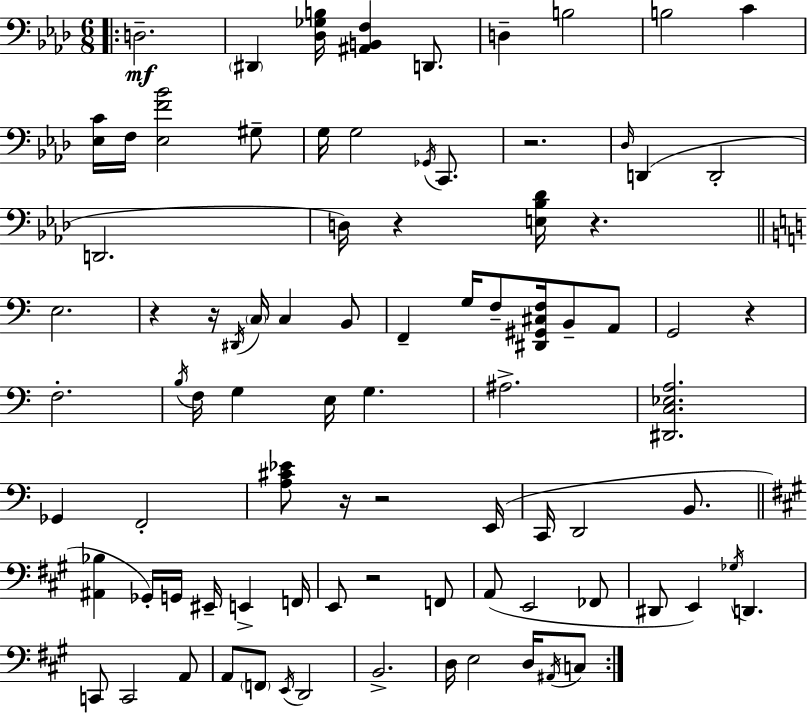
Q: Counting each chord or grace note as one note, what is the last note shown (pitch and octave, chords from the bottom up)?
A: C3